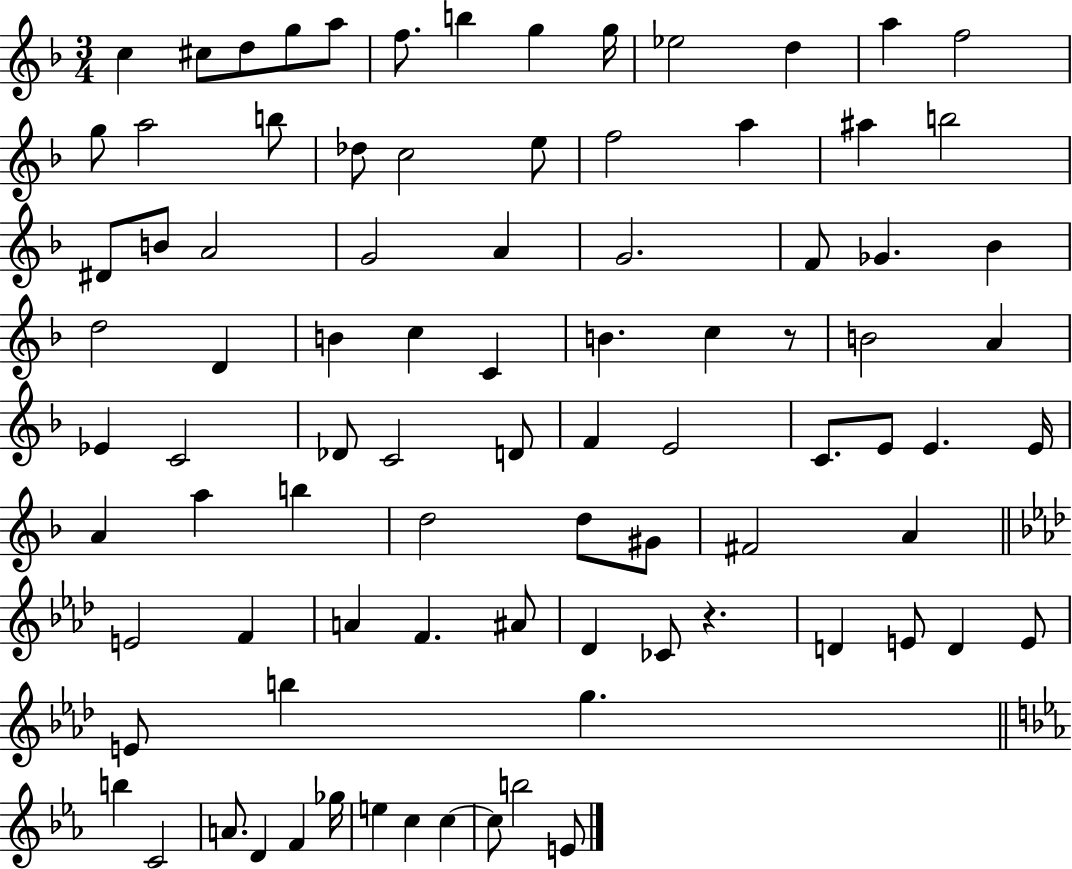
C5/q C#5/e D5/e G5/e A5/e F5/e. B5/q G5/q G5/s Eb5/h D5/q A5/q F5/h G5/e A5/h B5/e Db5/e C5/h E5/e F5/h A5/q A#5/q B5/h D#4/e B4/e A4/h G4/h A4/q G4/h. F4/e Gb4/q. Bb4/q D5/h D4/q B4/q C5/q C4/q B4/q. C5/q R/e B4/h A4/q Eb4/q C4/h Db4/e C4/h D4/e F4/q E4/h C4/e. E4/e E4/q. E4/s A4/q A5/q B5/q D5/h D5/e G#4/e F#4/h A4/q E4/h F4/q A4/q F4/q. A#4/e Db4/q Cb4/e R/q. D4/q E4/e D4/q E4/e E4/e B5/q G5/q. B5/q C4/h A4/e. D4/q F4/q Gb5/s E5/q C5/q C5/q C5/e B5/h E4/e